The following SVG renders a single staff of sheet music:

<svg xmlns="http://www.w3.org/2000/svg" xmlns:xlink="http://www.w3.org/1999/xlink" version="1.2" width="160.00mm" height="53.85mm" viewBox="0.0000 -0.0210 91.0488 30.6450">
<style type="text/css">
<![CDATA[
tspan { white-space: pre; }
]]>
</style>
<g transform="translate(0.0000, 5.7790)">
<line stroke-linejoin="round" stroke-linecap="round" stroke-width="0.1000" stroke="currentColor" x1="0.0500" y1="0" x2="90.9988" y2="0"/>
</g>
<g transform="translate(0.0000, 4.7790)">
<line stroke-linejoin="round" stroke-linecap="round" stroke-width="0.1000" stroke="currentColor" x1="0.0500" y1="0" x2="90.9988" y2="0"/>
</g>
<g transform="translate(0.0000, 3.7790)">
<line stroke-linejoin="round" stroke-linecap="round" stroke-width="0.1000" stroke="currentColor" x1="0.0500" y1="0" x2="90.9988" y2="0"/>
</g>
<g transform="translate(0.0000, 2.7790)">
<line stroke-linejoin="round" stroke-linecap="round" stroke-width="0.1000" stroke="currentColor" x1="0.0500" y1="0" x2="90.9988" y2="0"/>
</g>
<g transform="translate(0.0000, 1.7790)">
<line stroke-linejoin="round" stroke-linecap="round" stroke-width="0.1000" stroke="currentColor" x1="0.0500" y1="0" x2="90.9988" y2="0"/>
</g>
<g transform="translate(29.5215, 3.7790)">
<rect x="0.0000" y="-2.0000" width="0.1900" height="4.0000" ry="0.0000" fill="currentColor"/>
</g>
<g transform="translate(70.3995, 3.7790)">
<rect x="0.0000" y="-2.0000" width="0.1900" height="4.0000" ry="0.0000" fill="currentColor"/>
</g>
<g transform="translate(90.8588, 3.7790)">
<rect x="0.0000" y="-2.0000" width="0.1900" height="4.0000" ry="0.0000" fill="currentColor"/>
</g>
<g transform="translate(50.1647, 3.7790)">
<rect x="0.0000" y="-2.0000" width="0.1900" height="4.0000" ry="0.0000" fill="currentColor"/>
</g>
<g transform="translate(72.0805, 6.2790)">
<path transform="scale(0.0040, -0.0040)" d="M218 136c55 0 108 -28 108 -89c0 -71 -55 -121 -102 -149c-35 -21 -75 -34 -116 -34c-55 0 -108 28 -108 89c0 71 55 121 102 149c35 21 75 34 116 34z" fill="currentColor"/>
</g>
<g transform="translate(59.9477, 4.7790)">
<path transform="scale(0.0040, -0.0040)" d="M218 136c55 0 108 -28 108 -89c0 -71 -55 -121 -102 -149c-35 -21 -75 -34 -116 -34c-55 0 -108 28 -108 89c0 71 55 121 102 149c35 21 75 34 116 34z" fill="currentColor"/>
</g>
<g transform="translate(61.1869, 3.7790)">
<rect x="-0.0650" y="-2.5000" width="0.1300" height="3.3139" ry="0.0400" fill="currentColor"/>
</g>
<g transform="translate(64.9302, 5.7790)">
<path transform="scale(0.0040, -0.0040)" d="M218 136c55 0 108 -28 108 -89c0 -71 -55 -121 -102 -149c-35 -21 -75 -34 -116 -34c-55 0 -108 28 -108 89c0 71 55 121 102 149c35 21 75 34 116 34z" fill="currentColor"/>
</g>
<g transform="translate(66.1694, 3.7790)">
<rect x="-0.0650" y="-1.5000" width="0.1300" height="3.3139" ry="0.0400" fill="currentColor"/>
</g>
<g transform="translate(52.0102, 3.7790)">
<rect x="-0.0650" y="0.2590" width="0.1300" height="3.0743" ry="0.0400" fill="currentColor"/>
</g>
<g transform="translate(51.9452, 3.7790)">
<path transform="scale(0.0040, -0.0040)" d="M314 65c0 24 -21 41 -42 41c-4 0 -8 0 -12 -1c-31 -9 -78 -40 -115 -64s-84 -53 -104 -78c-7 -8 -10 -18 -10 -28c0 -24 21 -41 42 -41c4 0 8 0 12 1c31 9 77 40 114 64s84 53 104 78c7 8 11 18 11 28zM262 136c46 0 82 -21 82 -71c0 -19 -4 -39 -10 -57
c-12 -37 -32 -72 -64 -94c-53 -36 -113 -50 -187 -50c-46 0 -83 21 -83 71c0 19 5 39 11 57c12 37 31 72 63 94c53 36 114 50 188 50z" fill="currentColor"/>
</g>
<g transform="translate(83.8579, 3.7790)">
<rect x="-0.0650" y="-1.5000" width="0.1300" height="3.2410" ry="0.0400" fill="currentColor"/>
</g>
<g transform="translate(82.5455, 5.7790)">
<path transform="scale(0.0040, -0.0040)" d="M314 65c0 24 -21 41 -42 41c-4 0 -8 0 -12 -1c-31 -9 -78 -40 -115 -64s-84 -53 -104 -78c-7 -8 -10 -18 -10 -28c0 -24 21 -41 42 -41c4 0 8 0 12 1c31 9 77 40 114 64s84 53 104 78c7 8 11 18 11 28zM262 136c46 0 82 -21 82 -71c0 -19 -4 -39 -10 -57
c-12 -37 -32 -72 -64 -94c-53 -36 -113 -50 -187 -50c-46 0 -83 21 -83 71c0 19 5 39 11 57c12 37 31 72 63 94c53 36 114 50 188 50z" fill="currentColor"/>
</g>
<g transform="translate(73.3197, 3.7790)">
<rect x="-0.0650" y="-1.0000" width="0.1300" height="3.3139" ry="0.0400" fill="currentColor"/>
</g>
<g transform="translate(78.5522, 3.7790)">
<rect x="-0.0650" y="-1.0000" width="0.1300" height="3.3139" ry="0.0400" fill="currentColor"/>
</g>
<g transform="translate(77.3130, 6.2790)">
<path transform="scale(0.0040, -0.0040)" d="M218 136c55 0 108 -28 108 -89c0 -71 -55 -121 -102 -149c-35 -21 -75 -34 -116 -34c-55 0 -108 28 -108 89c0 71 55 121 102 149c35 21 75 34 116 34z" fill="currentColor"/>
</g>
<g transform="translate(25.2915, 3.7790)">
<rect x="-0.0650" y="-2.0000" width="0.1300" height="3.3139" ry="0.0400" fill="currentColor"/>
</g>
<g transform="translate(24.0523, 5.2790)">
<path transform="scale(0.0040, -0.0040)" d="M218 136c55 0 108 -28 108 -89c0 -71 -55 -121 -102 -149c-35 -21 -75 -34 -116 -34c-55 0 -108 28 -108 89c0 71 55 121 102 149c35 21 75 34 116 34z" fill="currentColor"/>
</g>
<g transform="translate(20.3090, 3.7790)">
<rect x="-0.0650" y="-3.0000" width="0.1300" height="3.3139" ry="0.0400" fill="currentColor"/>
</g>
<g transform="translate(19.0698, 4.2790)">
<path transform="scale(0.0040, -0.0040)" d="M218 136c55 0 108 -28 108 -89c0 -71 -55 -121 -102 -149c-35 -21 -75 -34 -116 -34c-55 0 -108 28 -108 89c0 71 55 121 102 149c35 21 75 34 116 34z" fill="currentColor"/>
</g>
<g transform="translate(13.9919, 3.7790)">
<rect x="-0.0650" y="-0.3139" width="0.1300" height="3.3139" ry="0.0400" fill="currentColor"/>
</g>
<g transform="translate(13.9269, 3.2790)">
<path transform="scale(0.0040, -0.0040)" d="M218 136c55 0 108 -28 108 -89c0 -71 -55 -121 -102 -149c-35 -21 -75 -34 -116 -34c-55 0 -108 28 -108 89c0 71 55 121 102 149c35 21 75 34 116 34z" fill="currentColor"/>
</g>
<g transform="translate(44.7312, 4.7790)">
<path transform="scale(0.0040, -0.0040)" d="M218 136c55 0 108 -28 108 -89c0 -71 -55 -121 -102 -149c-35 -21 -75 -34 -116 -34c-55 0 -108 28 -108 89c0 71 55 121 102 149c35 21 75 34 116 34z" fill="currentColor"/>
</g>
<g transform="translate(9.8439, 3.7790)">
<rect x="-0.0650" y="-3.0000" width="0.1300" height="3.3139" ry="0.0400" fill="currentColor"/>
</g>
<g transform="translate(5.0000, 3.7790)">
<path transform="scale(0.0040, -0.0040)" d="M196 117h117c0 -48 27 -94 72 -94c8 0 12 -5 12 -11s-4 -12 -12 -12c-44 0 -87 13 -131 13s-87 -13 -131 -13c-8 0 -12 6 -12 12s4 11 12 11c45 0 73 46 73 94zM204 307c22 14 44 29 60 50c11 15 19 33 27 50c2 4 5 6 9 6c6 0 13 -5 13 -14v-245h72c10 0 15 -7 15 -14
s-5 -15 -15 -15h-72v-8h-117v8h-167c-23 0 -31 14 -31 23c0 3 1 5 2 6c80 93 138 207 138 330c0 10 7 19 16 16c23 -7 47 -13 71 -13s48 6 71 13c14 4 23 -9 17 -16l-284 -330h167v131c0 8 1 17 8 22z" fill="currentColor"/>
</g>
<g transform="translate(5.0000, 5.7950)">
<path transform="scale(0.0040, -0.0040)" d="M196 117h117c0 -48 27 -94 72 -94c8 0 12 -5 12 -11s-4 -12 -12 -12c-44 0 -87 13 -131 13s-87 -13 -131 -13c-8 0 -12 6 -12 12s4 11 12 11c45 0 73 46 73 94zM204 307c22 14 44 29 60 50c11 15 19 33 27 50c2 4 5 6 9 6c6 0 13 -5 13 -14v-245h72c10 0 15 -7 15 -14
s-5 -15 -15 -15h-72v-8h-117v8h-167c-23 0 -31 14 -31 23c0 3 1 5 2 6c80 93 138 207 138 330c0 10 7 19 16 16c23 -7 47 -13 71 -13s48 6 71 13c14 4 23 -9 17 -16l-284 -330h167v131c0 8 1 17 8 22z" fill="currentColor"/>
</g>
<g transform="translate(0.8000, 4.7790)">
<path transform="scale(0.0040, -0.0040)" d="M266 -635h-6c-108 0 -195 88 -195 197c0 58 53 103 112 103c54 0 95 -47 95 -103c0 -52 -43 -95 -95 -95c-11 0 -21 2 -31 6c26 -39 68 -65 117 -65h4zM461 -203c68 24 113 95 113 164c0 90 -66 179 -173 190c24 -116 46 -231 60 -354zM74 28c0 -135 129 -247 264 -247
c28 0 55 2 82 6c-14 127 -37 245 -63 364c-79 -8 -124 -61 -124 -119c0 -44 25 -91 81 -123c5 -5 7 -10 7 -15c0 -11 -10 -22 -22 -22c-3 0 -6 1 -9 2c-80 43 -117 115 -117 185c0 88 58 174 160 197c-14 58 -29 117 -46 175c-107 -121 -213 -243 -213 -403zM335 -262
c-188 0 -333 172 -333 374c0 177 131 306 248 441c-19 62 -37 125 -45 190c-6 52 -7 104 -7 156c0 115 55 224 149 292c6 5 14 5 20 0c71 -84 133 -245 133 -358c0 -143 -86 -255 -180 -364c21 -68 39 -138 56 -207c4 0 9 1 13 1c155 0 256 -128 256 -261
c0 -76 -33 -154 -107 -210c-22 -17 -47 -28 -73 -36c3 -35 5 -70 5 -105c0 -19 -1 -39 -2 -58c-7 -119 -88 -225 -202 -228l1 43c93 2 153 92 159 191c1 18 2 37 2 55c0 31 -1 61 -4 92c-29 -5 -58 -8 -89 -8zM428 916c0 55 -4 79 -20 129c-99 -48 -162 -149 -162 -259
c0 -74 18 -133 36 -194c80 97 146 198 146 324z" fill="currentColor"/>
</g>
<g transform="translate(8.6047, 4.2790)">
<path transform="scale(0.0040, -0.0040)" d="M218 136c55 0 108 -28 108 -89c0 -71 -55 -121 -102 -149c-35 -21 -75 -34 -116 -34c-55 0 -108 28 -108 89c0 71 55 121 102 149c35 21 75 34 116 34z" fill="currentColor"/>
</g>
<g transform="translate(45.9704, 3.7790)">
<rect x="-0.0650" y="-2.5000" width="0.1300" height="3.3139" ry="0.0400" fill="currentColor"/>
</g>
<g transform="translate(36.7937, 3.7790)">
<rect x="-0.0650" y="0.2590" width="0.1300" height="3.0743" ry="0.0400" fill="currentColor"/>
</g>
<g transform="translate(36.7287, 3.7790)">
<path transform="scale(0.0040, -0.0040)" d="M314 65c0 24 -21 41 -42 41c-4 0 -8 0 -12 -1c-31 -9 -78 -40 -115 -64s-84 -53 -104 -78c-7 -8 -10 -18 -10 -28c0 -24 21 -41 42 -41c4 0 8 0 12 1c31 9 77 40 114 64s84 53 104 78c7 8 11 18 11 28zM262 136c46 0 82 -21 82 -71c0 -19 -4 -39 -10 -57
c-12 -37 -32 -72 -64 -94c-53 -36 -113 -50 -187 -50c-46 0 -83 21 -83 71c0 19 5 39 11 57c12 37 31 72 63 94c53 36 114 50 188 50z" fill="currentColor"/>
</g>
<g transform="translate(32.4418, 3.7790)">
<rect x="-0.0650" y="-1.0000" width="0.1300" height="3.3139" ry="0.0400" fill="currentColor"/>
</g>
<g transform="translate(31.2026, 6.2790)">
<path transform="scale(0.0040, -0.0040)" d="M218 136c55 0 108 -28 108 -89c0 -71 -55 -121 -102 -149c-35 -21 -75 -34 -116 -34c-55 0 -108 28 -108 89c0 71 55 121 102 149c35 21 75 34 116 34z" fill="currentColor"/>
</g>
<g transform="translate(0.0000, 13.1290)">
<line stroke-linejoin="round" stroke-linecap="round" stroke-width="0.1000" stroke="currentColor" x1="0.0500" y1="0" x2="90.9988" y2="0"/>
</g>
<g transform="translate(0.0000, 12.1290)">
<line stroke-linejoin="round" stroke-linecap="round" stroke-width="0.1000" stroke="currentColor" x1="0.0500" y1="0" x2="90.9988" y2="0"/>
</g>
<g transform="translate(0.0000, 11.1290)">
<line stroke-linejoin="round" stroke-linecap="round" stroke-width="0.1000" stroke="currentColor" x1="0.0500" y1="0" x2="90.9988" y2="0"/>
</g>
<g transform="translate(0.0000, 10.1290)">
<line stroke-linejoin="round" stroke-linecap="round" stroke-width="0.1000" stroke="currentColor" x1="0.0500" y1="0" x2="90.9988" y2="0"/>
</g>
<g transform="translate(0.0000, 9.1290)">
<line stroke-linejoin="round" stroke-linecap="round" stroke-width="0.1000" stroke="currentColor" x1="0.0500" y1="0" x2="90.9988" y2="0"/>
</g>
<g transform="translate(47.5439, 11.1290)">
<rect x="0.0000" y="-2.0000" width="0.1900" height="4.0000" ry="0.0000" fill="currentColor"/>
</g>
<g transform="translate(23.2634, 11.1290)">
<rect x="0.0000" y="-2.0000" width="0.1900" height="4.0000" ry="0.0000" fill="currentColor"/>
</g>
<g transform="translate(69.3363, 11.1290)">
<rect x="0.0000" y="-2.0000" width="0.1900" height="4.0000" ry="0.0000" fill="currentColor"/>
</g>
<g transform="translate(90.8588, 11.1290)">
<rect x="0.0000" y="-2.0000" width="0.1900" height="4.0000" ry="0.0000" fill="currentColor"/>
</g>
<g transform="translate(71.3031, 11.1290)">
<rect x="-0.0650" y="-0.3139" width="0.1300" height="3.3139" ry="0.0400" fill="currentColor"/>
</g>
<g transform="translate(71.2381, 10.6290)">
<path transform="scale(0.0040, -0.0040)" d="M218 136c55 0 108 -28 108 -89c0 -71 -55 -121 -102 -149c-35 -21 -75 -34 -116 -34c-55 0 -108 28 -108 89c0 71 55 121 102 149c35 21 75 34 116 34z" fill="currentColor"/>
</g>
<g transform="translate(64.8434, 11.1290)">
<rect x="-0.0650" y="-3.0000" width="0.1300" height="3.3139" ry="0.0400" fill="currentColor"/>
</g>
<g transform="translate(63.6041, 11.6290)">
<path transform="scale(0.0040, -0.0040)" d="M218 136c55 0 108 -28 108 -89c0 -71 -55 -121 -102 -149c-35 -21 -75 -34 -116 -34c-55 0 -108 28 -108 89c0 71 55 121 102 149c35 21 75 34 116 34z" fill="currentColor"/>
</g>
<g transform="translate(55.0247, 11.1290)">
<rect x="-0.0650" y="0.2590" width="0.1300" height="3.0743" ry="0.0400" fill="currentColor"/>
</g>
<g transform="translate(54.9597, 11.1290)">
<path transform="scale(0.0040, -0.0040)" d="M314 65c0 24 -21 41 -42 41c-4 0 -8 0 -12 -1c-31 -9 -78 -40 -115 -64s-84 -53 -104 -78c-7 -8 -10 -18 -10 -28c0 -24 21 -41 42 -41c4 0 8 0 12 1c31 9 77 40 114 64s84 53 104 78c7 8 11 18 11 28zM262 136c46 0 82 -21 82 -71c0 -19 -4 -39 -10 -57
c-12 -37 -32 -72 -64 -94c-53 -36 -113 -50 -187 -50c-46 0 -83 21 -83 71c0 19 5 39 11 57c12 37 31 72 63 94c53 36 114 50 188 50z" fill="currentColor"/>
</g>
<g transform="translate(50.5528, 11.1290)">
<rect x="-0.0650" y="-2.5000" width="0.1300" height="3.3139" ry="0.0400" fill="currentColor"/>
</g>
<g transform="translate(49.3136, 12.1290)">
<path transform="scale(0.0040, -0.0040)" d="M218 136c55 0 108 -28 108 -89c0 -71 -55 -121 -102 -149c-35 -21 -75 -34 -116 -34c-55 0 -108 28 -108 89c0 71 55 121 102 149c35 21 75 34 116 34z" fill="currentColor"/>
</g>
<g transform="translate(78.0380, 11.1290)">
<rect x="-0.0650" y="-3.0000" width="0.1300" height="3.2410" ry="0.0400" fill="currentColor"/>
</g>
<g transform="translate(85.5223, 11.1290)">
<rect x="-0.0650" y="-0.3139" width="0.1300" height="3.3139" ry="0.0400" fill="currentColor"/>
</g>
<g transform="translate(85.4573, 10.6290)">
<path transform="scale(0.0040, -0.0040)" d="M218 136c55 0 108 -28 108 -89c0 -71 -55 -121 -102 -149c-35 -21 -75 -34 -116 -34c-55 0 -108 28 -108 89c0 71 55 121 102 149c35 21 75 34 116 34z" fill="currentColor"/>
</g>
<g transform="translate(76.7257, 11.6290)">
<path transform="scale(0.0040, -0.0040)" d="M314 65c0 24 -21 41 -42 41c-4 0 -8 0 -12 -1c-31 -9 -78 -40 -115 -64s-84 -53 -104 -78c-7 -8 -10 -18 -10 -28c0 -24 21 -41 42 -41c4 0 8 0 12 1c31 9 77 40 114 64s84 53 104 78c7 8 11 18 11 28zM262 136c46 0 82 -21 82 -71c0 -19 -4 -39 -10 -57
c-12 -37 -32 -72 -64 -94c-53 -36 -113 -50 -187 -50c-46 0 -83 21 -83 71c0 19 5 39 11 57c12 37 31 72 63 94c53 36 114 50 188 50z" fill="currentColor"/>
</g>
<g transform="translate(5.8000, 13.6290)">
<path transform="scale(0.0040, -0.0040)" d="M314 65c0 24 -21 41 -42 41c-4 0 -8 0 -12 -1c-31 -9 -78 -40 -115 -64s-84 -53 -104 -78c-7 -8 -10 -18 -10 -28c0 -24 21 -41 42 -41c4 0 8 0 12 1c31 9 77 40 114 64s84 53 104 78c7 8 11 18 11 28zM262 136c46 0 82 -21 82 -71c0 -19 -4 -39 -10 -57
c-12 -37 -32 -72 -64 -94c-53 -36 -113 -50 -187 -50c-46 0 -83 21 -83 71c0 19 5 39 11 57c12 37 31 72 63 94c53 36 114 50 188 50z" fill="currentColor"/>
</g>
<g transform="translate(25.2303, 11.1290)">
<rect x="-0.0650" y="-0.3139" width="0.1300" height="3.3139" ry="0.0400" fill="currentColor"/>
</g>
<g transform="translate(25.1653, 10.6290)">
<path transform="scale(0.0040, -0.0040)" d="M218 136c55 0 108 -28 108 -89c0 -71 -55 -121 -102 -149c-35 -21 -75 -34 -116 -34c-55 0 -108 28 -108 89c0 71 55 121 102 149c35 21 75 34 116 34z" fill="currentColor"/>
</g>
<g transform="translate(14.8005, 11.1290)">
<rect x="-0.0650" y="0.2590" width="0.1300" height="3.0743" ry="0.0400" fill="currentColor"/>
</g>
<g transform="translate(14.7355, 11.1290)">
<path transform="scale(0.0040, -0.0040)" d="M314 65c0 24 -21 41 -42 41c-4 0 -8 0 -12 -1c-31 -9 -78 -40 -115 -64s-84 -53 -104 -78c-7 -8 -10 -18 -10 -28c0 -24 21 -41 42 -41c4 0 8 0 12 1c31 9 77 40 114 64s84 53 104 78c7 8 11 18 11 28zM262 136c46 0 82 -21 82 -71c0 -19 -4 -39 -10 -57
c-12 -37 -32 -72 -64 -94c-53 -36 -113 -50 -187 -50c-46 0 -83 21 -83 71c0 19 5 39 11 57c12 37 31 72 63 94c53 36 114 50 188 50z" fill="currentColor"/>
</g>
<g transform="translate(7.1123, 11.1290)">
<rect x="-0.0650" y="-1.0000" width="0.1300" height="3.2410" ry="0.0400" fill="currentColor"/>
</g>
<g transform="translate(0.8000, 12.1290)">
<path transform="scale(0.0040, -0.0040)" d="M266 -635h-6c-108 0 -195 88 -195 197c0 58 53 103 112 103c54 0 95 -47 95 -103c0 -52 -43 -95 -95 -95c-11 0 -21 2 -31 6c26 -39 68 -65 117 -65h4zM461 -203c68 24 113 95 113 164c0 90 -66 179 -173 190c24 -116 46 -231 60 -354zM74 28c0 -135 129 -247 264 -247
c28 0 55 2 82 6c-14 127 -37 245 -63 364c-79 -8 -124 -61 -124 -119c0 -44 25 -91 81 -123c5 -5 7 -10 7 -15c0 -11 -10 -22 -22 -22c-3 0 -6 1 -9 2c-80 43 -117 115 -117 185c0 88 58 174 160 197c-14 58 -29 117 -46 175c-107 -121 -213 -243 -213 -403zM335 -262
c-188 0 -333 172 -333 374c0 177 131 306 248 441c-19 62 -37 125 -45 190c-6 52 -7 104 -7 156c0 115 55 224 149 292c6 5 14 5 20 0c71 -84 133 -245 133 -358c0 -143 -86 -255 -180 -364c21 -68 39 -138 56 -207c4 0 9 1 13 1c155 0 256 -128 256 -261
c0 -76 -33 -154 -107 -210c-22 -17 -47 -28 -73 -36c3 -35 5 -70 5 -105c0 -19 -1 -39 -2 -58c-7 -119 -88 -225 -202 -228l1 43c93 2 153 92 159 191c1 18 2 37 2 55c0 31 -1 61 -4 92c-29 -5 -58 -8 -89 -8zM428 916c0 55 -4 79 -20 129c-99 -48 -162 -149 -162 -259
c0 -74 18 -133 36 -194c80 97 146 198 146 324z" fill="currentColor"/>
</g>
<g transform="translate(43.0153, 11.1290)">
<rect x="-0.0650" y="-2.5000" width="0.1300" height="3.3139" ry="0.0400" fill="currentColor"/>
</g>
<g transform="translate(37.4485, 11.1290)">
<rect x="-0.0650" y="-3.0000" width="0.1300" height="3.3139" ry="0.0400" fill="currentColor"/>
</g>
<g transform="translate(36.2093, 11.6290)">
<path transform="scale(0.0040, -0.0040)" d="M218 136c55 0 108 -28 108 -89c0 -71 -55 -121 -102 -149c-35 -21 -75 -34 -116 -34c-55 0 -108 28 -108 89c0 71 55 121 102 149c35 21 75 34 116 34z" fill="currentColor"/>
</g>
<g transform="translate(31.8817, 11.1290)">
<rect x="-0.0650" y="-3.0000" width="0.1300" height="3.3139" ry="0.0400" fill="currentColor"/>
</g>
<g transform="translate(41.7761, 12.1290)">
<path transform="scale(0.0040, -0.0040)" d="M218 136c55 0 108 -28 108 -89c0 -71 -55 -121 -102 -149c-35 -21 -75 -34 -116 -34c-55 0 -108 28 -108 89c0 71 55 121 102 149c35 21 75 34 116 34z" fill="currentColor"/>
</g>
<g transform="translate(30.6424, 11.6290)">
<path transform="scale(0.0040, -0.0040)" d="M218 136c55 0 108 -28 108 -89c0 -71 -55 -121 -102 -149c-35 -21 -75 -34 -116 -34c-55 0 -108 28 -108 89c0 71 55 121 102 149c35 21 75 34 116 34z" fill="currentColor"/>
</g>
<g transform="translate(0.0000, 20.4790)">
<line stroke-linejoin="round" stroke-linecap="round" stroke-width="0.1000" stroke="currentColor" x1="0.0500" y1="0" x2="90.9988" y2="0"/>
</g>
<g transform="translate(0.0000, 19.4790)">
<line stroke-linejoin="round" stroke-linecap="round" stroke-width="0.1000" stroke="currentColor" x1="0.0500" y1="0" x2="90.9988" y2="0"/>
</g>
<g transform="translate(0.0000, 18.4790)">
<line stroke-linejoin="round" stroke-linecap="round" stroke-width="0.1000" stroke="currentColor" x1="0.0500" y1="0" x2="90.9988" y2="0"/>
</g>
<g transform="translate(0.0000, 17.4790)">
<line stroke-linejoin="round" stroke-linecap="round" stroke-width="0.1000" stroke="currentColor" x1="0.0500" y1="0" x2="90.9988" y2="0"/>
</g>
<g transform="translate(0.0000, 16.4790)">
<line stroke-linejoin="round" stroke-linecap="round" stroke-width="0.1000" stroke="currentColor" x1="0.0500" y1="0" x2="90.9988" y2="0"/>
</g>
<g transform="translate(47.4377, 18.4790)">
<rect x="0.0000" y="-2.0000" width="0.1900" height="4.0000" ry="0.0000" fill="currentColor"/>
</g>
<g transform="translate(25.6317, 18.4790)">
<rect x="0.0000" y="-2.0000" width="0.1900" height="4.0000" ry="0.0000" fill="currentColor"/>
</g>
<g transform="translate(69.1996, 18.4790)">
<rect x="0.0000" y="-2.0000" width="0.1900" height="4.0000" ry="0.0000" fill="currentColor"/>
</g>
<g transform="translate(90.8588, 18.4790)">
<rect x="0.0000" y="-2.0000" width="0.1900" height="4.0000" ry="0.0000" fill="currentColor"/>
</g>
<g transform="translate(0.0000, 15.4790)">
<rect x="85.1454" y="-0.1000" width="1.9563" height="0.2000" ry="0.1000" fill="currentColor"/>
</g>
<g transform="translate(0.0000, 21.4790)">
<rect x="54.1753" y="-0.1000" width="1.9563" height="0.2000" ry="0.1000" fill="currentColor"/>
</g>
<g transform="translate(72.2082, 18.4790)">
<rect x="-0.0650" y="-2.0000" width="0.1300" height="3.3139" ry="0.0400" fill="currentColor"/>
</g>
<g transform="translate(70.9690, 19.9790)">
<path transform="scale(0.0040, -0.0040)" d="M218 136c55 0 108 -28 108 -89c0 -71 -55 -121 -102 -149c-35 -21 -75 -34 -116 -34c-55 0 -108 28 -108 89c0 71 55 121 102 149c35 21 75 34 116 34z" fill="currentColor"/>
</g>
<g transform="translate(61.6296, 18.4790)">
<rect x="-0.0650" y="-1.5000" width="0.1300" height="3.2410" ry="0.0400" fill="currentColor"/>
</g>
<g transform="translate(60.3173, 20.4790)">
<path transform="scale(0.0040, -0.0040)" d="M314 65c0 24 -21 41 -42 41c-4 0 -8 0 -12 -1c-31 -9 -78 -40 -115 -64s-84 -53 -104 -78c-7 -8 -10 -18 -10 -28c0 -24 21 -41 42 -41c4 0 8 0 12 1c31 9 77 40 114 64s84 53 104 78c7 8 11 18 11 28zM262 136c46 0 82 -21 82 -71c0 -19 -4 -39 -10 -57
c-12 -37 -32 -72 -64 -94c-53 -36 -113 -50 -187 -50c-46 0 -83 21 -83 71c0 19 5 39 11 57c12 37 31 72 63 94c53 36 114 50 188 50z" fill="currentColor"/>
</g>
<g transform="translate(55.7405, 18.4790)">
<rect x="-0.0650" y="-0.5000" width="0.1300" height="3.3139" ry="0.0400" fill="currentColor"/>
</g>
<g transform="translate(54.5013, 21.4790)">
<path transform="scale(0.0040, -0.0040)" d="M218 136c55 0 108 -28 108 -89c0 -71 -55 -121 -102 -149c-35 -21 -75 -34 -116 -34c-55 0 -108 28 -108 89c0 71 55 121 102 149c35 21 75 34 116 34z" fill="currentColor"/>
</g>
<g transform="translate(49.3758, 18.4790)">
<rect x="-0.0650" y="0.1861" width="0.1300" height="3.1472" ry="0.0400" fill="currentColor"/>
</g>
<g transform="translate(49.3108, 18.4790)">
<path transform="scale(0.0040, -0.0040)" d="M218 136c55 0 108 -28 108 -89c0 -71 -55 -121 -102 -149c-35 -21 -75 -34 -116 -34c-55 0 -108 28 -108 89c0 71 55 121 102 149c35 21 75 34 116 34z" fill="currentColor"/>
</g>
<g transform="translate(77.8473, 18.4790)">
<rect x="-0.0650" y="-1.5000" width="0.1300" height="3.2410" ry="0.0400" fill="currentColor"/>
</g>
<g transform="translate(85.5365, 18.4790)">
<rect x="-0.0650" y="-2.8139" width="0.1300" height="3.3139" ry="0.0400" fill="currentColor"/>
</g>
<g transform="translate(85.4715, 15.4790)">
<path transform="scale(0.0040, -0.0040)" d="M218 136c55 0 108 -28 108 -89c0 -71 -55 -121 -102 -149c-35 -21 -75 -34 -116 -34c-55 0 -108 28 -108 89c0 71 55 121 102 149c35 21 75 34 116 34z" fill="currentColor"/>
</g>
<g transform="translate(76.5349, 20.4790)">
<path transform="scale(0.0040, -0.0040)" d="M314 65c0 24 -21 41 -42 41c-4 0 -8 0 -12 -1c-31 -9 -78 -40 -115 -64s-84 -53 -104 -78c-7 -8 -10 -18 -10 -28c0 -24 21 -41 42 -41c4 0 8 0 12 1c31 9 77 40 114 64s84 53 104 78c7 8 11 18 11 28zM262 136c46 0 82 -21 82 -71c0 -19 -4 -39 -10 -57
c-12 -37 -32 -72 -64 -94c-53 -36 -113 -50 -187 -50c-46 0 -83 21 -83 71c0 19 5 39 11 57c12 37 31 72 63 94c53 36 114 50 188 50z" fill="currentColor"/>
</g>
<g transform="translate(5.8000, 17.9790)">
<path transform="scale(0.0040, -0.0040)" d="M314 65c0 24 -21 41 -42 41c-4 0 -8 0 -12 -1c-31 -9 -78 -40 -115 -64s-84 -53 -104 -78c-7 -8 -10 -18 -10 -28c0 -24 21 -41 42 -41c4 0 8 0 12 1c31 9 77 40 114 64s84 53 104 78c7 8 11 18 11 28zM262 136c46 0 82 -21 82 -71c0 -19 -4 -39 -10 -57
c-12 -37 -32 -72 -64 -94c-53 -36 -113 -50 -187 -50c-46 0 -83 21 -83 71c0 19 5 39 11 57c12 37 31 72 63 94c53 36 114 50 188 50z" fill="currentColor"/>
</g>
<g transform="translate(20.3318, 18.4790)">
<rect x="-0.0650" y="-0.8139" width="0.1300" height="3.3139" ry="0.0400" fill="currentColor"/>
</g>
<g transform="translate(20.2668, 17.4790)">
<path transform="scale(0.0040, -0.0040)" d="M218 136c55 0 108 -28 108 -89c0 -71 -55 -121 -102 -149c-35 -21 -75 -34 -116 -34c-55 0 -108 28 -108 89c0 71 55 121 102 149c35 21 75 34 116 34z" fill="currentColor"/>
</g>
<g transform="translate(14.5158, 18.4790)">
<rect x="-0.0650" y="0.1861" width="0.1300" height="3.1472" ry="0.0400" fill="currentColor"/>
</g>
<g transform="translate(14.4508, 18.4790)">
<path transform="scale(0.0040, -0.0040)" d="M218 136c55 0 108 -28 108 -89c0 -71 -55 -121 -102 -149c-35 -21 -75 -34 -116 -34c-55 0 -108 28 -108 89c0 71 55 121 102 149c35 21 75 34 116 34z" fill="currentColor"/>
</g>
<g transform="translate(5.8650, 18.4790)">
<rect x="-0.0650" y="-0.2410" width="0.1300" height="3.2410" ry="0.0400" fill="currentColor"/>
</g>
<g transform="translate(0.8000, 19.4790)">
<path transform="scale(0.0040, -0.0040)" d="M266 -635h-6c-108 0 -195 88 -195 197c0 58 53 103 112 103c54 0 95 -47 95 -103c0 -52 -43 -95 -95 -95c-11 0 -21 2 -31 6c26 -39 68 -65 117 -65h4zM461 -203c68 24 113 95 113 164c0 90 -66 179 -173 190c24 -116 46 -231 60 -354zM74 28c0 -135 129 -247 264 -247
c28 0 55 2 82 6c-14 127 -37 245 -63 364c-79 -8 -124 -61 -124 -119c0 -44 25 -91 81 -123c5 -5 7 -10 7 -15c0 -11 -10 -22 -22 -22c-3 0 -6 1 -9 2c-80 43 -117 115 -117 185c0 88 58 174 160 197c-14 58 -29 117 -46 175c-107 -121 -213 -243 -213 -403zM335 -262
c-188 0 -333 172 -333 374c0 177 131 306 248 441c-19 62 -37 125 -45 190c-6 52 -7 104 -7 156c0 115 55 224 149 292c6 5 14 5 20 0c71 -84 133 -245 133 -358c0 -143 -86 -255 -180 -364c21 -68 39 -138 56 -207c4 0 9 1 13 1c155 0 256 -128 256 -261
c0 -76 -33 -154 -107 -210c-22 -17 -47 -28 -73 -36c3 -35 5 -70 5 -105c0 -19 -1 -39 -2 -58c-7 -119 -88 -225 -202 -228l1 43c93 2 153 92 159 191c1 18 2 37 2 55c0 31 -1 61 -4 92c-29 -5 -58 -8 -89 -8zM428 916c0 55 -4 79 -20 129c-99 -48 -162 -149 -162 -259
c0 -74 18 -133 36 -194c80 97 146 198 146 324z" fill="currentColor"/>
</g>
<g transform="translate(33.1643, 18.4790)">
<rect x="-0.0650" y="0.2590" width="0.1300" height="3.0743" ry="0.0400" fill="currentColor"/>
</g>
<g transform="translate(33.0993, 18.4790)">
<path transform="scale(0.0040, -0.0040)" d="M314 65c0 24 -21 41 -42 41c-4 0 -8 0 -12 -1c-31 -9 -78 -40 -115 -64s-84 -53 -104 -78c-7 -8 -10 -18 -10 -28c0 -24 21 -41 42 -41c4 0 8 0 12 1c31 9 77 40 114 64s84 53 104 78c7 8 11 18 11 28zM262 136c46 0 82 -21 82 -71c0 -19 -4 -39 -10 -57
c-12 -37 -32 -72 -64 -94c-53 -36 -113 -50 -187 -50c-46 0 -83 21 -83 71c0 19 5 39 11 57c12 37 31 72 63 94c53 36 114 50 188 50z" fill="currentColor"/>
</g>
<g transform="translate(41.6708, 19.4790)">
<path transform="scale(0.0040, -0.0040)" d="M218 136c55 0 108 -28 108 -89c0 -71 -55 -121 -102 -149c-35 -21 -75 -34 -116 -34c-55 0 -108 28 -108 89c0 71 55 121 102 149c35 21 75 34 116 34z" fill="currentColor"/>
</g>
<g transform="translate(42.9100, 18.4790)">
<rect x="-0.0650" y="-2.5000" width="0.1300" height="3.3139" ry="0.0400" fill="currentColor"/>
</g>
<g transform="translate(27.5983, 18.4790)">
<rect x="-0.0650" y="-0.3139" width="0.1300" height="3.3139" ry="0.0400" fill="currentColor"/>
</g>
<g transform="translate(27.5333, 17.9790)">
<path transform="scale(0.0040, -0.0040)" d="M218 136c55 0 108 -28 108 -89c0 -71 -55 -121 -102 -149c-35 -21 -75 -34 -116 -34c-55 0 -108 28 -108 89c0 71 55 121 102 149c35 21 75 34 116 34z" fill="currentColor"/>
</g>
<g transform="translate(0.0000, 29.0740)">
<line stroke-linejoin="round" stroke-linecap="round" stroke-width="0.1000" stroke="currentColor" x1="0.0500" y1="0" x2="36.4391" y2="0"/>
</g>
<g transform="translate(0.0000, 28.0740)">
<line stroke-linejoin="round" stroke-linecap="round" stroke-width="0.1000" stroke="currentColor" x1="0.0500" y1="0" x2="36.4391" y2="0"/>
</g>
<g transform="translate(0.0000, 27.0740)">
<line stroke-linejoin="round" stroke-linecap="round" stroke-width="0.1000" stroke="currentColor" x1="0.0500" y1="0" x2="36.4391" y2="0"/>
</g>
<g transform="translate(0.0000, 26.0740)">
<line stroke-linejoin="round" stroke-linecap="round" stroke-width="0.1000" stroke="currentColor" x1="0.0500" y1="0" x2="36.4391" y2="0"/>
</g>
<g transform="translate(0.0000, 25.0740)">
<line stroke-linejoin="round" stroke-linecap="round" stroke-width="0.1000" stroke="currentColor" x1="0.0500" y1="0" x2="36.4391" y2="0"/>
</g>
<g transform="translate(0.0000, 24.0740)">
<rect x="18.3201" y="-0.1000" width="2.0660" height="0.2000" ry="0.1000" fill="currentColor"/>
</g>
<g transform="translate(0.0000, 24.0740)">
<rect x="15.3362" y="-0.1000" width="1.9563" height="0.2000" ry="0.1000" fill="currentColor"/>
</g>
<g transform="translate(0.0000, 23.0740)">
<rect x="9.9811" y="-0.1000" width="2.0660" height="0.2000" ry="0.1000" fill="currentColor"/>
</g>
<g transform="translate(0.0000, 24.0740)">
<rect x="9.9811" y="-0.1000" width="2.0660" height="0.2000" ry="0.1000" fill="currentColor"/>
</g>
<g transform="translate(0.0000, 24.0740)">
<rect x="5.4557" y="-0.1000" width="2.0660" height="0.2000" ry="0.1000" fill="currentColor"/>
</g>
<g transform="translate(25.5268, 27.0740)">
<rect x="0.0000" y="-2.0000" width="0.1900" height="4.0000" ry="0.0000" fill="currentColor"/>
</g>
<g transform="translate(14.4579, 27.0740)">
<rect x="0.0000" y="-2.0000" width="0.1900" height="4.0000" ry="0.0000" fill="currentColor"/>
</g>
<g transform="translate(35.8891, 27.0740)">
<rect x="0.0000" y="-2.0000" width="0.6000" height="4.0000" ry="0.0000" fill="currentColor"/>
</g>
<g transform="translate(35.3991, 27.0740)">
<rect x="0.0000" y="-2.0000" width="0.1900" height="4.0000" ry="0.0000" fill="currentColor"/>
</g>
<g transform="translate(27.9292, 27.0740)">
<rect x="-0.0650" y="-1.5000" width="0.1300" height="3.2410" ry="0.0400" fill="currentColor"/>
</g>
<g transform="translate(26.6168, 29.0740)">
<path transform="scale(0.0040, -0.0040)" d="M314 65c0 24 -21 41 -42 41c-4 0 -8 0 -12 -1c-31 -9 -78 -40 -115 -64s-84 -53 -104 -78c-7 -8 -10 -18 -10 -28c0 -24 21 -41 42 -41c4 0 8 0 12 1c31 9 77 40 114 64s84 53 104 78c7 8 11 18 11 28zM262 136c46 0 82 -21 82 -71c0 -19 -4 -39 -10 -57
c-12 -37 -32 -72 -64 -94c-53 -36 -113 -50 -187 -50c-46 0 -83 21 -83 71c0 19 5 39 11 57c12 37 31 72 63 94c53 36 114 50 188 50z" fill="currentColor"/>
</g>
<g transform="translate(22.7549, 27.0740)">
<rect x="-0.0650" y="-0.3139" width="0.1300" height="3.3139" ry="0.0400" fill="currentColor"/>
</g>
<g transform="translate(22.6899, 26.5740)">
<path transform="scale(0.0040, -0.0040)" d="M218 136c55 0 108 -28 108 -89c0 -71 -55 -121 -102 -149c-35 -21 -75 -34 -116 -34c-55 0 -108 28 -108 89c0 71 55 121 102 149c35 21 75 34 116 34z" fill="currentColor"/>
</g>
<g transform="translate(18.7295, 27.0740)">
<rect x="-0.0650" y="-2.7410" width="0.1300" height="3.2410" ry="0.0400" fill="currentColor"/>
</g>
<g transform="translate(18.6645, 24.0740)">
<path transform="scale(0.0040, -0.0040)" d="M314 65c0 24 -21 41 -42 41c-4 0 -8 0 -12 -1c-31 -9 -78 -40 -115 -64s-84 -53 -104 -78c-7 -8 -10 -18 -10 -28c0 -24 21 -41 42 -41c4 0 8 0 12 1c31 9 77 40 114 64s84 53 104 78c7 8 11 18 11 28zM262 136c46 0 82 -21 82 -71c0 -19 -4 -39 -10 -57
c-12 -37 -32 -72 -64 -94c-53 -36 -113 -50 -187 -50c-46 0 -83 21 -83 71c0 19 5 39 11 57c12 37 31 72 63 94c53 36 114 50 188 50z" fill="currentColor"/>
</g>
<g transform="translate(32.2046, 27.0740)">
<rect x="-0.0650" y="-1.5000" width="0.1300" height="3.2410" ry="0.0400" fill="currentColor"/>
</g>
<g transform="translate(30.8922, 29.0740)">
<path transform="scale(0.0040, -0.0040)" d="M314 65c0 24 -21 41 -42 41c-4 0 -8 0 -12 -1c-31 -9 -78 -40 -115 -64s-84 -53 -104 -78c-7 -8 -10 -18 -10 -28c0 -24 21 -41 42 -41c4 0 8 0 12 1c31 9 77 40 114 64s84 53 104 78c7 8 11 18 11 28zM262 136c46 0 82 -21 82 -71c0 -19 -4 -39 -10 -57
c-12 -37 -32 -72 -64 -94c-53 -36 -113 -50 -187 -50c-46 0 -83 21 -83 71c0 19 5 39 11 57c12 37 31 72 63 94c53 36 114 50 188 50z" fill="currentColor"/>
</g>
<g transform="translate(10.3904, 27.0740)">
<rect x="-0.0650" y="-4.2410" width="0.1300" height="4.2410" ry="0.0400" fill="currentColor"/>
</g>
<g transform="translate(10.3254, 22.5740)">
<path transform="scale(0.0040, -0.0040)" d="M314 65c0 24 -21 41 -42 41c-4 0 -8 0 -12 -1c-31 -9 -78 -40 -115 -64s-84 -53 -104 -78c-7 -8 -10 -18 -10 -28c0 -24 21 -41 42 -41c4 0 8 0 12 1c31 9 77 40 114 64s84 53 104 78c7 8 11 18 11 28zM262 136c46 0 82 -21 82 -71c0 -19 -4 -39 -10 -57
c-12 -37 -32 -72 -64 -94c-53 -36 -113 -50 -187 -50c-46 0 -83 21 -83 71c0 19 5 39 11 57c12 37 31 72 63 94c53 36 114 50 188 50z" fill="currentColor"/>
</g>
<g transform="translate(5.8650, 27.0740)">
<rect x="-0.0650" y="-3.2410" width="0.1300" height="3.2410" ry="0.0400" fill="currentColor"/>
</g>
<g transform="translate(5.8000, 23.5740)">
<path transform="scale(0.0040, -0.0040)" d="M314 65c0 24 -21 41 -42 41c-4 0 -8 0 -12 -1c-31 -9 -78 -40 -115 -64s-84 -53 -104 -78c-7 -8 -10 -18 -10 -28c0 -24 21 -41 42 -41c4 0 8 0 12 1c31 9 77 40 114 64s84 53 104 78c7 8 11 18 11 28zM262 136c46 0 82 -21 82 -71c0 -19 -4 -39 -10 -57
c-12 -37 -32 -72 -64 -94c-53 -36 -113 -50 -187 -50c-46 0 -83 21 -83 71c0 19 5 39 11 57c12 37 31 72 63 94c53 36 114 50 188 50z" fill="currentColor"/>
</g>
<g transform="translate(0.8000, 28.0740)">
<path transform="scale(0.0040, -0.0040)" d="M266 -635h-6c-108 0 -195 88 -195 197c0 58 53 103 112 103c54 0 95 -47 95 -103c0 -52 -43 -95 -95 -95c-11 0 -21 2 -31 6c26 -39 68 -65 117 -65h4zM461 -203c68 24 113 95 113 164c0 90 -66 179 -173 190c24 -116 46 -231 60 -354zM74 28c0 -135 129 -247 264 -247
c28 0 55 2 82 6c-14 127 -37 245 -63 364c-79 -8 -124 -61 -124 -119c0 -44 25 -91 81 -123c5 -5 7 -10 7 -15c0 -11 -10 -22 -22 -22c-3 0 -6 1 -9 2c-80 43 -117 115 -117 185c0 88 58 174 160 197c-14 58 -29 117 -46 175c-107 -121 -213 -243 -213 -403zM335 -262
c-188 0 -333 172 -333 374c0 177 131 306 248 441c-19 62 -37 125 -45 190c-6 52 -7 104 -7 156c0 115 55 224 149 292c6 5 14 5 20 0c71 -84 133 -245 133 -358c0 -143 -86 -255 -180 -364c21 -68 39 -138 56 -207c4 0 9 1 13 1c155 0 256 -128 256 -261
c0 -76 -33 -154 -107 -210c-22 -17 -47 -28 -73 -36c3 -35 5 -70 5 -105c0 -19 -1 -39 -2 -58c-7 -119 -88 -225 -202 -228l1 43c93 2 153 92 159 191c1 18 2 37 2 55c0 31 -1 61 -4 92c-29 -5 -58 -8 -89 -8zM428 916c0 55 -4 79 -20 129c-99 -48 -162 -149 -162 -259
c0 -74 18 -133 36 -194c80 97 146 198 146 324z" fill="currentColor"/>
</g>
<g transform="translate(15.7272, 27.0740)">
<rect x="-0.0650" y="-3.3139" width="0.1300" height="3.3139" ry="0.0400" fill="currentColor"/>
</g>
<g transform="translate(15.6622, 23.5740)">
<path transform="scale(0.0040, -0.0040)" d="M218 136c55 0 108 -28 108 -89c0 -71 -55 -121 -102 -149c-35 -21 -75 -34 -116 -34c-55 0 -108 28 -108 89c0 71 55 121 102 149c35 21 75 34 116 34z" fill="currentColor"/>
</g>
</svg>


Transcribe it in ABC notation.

X:1
T:
M:4/4
L:1/8
K:C
A2 c2 A2 F2 | D2 B4 G2 | B4 G2 E2 | D2 D2 E4 |
D4 B4 | c2 A2 A2 G2 | G2 B4 A2 | c2 A4 c2 |
c4 B2 d2 | c2 B4 G2 | B2 C2 E4 | F2 E4 a2 |
b4 d'4 | b2 a4 c2 | E4 E4 |]